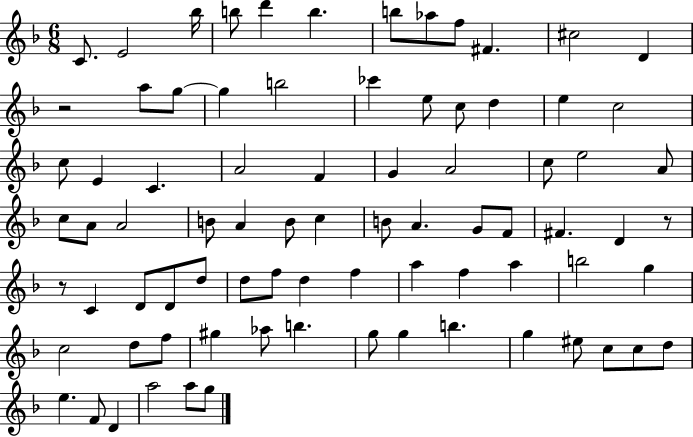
C4/e. E4/h Bb5/s B5/e D6/q B5/q. B5/e Ab5/e F5/e F#4/q. C#5/h D4/q R/h A5/e G5/e G5/q B5/h Cb6/q E5/e C5/e D5/q E5/q C5/h C5/e E4/q C4/q. A4/h F4/q G4/q A4/h C5/e E5/h A4/e C5/e A4/e A4/h B4/e A4/q B4/e C5/q B4/e A4/q. G4/e F4/e F#4/q. D4/q R/e R/e C4/q D4/e D4/e D5/e D5/e F5/e D5/q F5/q A5/q F5/q A5/q B5/h G5/q C5/h D5/e F5/e G#5/q Ab5/e B5/q. G5/e G5/q B5/q. G5/q E#5/e C5/e C5/e D5/e E5/q. F4/e D4/q A5/h A5/e G5/e